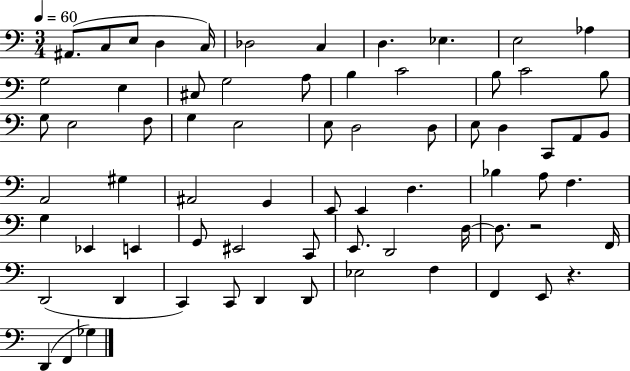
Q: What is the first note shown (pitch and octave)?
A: A#2